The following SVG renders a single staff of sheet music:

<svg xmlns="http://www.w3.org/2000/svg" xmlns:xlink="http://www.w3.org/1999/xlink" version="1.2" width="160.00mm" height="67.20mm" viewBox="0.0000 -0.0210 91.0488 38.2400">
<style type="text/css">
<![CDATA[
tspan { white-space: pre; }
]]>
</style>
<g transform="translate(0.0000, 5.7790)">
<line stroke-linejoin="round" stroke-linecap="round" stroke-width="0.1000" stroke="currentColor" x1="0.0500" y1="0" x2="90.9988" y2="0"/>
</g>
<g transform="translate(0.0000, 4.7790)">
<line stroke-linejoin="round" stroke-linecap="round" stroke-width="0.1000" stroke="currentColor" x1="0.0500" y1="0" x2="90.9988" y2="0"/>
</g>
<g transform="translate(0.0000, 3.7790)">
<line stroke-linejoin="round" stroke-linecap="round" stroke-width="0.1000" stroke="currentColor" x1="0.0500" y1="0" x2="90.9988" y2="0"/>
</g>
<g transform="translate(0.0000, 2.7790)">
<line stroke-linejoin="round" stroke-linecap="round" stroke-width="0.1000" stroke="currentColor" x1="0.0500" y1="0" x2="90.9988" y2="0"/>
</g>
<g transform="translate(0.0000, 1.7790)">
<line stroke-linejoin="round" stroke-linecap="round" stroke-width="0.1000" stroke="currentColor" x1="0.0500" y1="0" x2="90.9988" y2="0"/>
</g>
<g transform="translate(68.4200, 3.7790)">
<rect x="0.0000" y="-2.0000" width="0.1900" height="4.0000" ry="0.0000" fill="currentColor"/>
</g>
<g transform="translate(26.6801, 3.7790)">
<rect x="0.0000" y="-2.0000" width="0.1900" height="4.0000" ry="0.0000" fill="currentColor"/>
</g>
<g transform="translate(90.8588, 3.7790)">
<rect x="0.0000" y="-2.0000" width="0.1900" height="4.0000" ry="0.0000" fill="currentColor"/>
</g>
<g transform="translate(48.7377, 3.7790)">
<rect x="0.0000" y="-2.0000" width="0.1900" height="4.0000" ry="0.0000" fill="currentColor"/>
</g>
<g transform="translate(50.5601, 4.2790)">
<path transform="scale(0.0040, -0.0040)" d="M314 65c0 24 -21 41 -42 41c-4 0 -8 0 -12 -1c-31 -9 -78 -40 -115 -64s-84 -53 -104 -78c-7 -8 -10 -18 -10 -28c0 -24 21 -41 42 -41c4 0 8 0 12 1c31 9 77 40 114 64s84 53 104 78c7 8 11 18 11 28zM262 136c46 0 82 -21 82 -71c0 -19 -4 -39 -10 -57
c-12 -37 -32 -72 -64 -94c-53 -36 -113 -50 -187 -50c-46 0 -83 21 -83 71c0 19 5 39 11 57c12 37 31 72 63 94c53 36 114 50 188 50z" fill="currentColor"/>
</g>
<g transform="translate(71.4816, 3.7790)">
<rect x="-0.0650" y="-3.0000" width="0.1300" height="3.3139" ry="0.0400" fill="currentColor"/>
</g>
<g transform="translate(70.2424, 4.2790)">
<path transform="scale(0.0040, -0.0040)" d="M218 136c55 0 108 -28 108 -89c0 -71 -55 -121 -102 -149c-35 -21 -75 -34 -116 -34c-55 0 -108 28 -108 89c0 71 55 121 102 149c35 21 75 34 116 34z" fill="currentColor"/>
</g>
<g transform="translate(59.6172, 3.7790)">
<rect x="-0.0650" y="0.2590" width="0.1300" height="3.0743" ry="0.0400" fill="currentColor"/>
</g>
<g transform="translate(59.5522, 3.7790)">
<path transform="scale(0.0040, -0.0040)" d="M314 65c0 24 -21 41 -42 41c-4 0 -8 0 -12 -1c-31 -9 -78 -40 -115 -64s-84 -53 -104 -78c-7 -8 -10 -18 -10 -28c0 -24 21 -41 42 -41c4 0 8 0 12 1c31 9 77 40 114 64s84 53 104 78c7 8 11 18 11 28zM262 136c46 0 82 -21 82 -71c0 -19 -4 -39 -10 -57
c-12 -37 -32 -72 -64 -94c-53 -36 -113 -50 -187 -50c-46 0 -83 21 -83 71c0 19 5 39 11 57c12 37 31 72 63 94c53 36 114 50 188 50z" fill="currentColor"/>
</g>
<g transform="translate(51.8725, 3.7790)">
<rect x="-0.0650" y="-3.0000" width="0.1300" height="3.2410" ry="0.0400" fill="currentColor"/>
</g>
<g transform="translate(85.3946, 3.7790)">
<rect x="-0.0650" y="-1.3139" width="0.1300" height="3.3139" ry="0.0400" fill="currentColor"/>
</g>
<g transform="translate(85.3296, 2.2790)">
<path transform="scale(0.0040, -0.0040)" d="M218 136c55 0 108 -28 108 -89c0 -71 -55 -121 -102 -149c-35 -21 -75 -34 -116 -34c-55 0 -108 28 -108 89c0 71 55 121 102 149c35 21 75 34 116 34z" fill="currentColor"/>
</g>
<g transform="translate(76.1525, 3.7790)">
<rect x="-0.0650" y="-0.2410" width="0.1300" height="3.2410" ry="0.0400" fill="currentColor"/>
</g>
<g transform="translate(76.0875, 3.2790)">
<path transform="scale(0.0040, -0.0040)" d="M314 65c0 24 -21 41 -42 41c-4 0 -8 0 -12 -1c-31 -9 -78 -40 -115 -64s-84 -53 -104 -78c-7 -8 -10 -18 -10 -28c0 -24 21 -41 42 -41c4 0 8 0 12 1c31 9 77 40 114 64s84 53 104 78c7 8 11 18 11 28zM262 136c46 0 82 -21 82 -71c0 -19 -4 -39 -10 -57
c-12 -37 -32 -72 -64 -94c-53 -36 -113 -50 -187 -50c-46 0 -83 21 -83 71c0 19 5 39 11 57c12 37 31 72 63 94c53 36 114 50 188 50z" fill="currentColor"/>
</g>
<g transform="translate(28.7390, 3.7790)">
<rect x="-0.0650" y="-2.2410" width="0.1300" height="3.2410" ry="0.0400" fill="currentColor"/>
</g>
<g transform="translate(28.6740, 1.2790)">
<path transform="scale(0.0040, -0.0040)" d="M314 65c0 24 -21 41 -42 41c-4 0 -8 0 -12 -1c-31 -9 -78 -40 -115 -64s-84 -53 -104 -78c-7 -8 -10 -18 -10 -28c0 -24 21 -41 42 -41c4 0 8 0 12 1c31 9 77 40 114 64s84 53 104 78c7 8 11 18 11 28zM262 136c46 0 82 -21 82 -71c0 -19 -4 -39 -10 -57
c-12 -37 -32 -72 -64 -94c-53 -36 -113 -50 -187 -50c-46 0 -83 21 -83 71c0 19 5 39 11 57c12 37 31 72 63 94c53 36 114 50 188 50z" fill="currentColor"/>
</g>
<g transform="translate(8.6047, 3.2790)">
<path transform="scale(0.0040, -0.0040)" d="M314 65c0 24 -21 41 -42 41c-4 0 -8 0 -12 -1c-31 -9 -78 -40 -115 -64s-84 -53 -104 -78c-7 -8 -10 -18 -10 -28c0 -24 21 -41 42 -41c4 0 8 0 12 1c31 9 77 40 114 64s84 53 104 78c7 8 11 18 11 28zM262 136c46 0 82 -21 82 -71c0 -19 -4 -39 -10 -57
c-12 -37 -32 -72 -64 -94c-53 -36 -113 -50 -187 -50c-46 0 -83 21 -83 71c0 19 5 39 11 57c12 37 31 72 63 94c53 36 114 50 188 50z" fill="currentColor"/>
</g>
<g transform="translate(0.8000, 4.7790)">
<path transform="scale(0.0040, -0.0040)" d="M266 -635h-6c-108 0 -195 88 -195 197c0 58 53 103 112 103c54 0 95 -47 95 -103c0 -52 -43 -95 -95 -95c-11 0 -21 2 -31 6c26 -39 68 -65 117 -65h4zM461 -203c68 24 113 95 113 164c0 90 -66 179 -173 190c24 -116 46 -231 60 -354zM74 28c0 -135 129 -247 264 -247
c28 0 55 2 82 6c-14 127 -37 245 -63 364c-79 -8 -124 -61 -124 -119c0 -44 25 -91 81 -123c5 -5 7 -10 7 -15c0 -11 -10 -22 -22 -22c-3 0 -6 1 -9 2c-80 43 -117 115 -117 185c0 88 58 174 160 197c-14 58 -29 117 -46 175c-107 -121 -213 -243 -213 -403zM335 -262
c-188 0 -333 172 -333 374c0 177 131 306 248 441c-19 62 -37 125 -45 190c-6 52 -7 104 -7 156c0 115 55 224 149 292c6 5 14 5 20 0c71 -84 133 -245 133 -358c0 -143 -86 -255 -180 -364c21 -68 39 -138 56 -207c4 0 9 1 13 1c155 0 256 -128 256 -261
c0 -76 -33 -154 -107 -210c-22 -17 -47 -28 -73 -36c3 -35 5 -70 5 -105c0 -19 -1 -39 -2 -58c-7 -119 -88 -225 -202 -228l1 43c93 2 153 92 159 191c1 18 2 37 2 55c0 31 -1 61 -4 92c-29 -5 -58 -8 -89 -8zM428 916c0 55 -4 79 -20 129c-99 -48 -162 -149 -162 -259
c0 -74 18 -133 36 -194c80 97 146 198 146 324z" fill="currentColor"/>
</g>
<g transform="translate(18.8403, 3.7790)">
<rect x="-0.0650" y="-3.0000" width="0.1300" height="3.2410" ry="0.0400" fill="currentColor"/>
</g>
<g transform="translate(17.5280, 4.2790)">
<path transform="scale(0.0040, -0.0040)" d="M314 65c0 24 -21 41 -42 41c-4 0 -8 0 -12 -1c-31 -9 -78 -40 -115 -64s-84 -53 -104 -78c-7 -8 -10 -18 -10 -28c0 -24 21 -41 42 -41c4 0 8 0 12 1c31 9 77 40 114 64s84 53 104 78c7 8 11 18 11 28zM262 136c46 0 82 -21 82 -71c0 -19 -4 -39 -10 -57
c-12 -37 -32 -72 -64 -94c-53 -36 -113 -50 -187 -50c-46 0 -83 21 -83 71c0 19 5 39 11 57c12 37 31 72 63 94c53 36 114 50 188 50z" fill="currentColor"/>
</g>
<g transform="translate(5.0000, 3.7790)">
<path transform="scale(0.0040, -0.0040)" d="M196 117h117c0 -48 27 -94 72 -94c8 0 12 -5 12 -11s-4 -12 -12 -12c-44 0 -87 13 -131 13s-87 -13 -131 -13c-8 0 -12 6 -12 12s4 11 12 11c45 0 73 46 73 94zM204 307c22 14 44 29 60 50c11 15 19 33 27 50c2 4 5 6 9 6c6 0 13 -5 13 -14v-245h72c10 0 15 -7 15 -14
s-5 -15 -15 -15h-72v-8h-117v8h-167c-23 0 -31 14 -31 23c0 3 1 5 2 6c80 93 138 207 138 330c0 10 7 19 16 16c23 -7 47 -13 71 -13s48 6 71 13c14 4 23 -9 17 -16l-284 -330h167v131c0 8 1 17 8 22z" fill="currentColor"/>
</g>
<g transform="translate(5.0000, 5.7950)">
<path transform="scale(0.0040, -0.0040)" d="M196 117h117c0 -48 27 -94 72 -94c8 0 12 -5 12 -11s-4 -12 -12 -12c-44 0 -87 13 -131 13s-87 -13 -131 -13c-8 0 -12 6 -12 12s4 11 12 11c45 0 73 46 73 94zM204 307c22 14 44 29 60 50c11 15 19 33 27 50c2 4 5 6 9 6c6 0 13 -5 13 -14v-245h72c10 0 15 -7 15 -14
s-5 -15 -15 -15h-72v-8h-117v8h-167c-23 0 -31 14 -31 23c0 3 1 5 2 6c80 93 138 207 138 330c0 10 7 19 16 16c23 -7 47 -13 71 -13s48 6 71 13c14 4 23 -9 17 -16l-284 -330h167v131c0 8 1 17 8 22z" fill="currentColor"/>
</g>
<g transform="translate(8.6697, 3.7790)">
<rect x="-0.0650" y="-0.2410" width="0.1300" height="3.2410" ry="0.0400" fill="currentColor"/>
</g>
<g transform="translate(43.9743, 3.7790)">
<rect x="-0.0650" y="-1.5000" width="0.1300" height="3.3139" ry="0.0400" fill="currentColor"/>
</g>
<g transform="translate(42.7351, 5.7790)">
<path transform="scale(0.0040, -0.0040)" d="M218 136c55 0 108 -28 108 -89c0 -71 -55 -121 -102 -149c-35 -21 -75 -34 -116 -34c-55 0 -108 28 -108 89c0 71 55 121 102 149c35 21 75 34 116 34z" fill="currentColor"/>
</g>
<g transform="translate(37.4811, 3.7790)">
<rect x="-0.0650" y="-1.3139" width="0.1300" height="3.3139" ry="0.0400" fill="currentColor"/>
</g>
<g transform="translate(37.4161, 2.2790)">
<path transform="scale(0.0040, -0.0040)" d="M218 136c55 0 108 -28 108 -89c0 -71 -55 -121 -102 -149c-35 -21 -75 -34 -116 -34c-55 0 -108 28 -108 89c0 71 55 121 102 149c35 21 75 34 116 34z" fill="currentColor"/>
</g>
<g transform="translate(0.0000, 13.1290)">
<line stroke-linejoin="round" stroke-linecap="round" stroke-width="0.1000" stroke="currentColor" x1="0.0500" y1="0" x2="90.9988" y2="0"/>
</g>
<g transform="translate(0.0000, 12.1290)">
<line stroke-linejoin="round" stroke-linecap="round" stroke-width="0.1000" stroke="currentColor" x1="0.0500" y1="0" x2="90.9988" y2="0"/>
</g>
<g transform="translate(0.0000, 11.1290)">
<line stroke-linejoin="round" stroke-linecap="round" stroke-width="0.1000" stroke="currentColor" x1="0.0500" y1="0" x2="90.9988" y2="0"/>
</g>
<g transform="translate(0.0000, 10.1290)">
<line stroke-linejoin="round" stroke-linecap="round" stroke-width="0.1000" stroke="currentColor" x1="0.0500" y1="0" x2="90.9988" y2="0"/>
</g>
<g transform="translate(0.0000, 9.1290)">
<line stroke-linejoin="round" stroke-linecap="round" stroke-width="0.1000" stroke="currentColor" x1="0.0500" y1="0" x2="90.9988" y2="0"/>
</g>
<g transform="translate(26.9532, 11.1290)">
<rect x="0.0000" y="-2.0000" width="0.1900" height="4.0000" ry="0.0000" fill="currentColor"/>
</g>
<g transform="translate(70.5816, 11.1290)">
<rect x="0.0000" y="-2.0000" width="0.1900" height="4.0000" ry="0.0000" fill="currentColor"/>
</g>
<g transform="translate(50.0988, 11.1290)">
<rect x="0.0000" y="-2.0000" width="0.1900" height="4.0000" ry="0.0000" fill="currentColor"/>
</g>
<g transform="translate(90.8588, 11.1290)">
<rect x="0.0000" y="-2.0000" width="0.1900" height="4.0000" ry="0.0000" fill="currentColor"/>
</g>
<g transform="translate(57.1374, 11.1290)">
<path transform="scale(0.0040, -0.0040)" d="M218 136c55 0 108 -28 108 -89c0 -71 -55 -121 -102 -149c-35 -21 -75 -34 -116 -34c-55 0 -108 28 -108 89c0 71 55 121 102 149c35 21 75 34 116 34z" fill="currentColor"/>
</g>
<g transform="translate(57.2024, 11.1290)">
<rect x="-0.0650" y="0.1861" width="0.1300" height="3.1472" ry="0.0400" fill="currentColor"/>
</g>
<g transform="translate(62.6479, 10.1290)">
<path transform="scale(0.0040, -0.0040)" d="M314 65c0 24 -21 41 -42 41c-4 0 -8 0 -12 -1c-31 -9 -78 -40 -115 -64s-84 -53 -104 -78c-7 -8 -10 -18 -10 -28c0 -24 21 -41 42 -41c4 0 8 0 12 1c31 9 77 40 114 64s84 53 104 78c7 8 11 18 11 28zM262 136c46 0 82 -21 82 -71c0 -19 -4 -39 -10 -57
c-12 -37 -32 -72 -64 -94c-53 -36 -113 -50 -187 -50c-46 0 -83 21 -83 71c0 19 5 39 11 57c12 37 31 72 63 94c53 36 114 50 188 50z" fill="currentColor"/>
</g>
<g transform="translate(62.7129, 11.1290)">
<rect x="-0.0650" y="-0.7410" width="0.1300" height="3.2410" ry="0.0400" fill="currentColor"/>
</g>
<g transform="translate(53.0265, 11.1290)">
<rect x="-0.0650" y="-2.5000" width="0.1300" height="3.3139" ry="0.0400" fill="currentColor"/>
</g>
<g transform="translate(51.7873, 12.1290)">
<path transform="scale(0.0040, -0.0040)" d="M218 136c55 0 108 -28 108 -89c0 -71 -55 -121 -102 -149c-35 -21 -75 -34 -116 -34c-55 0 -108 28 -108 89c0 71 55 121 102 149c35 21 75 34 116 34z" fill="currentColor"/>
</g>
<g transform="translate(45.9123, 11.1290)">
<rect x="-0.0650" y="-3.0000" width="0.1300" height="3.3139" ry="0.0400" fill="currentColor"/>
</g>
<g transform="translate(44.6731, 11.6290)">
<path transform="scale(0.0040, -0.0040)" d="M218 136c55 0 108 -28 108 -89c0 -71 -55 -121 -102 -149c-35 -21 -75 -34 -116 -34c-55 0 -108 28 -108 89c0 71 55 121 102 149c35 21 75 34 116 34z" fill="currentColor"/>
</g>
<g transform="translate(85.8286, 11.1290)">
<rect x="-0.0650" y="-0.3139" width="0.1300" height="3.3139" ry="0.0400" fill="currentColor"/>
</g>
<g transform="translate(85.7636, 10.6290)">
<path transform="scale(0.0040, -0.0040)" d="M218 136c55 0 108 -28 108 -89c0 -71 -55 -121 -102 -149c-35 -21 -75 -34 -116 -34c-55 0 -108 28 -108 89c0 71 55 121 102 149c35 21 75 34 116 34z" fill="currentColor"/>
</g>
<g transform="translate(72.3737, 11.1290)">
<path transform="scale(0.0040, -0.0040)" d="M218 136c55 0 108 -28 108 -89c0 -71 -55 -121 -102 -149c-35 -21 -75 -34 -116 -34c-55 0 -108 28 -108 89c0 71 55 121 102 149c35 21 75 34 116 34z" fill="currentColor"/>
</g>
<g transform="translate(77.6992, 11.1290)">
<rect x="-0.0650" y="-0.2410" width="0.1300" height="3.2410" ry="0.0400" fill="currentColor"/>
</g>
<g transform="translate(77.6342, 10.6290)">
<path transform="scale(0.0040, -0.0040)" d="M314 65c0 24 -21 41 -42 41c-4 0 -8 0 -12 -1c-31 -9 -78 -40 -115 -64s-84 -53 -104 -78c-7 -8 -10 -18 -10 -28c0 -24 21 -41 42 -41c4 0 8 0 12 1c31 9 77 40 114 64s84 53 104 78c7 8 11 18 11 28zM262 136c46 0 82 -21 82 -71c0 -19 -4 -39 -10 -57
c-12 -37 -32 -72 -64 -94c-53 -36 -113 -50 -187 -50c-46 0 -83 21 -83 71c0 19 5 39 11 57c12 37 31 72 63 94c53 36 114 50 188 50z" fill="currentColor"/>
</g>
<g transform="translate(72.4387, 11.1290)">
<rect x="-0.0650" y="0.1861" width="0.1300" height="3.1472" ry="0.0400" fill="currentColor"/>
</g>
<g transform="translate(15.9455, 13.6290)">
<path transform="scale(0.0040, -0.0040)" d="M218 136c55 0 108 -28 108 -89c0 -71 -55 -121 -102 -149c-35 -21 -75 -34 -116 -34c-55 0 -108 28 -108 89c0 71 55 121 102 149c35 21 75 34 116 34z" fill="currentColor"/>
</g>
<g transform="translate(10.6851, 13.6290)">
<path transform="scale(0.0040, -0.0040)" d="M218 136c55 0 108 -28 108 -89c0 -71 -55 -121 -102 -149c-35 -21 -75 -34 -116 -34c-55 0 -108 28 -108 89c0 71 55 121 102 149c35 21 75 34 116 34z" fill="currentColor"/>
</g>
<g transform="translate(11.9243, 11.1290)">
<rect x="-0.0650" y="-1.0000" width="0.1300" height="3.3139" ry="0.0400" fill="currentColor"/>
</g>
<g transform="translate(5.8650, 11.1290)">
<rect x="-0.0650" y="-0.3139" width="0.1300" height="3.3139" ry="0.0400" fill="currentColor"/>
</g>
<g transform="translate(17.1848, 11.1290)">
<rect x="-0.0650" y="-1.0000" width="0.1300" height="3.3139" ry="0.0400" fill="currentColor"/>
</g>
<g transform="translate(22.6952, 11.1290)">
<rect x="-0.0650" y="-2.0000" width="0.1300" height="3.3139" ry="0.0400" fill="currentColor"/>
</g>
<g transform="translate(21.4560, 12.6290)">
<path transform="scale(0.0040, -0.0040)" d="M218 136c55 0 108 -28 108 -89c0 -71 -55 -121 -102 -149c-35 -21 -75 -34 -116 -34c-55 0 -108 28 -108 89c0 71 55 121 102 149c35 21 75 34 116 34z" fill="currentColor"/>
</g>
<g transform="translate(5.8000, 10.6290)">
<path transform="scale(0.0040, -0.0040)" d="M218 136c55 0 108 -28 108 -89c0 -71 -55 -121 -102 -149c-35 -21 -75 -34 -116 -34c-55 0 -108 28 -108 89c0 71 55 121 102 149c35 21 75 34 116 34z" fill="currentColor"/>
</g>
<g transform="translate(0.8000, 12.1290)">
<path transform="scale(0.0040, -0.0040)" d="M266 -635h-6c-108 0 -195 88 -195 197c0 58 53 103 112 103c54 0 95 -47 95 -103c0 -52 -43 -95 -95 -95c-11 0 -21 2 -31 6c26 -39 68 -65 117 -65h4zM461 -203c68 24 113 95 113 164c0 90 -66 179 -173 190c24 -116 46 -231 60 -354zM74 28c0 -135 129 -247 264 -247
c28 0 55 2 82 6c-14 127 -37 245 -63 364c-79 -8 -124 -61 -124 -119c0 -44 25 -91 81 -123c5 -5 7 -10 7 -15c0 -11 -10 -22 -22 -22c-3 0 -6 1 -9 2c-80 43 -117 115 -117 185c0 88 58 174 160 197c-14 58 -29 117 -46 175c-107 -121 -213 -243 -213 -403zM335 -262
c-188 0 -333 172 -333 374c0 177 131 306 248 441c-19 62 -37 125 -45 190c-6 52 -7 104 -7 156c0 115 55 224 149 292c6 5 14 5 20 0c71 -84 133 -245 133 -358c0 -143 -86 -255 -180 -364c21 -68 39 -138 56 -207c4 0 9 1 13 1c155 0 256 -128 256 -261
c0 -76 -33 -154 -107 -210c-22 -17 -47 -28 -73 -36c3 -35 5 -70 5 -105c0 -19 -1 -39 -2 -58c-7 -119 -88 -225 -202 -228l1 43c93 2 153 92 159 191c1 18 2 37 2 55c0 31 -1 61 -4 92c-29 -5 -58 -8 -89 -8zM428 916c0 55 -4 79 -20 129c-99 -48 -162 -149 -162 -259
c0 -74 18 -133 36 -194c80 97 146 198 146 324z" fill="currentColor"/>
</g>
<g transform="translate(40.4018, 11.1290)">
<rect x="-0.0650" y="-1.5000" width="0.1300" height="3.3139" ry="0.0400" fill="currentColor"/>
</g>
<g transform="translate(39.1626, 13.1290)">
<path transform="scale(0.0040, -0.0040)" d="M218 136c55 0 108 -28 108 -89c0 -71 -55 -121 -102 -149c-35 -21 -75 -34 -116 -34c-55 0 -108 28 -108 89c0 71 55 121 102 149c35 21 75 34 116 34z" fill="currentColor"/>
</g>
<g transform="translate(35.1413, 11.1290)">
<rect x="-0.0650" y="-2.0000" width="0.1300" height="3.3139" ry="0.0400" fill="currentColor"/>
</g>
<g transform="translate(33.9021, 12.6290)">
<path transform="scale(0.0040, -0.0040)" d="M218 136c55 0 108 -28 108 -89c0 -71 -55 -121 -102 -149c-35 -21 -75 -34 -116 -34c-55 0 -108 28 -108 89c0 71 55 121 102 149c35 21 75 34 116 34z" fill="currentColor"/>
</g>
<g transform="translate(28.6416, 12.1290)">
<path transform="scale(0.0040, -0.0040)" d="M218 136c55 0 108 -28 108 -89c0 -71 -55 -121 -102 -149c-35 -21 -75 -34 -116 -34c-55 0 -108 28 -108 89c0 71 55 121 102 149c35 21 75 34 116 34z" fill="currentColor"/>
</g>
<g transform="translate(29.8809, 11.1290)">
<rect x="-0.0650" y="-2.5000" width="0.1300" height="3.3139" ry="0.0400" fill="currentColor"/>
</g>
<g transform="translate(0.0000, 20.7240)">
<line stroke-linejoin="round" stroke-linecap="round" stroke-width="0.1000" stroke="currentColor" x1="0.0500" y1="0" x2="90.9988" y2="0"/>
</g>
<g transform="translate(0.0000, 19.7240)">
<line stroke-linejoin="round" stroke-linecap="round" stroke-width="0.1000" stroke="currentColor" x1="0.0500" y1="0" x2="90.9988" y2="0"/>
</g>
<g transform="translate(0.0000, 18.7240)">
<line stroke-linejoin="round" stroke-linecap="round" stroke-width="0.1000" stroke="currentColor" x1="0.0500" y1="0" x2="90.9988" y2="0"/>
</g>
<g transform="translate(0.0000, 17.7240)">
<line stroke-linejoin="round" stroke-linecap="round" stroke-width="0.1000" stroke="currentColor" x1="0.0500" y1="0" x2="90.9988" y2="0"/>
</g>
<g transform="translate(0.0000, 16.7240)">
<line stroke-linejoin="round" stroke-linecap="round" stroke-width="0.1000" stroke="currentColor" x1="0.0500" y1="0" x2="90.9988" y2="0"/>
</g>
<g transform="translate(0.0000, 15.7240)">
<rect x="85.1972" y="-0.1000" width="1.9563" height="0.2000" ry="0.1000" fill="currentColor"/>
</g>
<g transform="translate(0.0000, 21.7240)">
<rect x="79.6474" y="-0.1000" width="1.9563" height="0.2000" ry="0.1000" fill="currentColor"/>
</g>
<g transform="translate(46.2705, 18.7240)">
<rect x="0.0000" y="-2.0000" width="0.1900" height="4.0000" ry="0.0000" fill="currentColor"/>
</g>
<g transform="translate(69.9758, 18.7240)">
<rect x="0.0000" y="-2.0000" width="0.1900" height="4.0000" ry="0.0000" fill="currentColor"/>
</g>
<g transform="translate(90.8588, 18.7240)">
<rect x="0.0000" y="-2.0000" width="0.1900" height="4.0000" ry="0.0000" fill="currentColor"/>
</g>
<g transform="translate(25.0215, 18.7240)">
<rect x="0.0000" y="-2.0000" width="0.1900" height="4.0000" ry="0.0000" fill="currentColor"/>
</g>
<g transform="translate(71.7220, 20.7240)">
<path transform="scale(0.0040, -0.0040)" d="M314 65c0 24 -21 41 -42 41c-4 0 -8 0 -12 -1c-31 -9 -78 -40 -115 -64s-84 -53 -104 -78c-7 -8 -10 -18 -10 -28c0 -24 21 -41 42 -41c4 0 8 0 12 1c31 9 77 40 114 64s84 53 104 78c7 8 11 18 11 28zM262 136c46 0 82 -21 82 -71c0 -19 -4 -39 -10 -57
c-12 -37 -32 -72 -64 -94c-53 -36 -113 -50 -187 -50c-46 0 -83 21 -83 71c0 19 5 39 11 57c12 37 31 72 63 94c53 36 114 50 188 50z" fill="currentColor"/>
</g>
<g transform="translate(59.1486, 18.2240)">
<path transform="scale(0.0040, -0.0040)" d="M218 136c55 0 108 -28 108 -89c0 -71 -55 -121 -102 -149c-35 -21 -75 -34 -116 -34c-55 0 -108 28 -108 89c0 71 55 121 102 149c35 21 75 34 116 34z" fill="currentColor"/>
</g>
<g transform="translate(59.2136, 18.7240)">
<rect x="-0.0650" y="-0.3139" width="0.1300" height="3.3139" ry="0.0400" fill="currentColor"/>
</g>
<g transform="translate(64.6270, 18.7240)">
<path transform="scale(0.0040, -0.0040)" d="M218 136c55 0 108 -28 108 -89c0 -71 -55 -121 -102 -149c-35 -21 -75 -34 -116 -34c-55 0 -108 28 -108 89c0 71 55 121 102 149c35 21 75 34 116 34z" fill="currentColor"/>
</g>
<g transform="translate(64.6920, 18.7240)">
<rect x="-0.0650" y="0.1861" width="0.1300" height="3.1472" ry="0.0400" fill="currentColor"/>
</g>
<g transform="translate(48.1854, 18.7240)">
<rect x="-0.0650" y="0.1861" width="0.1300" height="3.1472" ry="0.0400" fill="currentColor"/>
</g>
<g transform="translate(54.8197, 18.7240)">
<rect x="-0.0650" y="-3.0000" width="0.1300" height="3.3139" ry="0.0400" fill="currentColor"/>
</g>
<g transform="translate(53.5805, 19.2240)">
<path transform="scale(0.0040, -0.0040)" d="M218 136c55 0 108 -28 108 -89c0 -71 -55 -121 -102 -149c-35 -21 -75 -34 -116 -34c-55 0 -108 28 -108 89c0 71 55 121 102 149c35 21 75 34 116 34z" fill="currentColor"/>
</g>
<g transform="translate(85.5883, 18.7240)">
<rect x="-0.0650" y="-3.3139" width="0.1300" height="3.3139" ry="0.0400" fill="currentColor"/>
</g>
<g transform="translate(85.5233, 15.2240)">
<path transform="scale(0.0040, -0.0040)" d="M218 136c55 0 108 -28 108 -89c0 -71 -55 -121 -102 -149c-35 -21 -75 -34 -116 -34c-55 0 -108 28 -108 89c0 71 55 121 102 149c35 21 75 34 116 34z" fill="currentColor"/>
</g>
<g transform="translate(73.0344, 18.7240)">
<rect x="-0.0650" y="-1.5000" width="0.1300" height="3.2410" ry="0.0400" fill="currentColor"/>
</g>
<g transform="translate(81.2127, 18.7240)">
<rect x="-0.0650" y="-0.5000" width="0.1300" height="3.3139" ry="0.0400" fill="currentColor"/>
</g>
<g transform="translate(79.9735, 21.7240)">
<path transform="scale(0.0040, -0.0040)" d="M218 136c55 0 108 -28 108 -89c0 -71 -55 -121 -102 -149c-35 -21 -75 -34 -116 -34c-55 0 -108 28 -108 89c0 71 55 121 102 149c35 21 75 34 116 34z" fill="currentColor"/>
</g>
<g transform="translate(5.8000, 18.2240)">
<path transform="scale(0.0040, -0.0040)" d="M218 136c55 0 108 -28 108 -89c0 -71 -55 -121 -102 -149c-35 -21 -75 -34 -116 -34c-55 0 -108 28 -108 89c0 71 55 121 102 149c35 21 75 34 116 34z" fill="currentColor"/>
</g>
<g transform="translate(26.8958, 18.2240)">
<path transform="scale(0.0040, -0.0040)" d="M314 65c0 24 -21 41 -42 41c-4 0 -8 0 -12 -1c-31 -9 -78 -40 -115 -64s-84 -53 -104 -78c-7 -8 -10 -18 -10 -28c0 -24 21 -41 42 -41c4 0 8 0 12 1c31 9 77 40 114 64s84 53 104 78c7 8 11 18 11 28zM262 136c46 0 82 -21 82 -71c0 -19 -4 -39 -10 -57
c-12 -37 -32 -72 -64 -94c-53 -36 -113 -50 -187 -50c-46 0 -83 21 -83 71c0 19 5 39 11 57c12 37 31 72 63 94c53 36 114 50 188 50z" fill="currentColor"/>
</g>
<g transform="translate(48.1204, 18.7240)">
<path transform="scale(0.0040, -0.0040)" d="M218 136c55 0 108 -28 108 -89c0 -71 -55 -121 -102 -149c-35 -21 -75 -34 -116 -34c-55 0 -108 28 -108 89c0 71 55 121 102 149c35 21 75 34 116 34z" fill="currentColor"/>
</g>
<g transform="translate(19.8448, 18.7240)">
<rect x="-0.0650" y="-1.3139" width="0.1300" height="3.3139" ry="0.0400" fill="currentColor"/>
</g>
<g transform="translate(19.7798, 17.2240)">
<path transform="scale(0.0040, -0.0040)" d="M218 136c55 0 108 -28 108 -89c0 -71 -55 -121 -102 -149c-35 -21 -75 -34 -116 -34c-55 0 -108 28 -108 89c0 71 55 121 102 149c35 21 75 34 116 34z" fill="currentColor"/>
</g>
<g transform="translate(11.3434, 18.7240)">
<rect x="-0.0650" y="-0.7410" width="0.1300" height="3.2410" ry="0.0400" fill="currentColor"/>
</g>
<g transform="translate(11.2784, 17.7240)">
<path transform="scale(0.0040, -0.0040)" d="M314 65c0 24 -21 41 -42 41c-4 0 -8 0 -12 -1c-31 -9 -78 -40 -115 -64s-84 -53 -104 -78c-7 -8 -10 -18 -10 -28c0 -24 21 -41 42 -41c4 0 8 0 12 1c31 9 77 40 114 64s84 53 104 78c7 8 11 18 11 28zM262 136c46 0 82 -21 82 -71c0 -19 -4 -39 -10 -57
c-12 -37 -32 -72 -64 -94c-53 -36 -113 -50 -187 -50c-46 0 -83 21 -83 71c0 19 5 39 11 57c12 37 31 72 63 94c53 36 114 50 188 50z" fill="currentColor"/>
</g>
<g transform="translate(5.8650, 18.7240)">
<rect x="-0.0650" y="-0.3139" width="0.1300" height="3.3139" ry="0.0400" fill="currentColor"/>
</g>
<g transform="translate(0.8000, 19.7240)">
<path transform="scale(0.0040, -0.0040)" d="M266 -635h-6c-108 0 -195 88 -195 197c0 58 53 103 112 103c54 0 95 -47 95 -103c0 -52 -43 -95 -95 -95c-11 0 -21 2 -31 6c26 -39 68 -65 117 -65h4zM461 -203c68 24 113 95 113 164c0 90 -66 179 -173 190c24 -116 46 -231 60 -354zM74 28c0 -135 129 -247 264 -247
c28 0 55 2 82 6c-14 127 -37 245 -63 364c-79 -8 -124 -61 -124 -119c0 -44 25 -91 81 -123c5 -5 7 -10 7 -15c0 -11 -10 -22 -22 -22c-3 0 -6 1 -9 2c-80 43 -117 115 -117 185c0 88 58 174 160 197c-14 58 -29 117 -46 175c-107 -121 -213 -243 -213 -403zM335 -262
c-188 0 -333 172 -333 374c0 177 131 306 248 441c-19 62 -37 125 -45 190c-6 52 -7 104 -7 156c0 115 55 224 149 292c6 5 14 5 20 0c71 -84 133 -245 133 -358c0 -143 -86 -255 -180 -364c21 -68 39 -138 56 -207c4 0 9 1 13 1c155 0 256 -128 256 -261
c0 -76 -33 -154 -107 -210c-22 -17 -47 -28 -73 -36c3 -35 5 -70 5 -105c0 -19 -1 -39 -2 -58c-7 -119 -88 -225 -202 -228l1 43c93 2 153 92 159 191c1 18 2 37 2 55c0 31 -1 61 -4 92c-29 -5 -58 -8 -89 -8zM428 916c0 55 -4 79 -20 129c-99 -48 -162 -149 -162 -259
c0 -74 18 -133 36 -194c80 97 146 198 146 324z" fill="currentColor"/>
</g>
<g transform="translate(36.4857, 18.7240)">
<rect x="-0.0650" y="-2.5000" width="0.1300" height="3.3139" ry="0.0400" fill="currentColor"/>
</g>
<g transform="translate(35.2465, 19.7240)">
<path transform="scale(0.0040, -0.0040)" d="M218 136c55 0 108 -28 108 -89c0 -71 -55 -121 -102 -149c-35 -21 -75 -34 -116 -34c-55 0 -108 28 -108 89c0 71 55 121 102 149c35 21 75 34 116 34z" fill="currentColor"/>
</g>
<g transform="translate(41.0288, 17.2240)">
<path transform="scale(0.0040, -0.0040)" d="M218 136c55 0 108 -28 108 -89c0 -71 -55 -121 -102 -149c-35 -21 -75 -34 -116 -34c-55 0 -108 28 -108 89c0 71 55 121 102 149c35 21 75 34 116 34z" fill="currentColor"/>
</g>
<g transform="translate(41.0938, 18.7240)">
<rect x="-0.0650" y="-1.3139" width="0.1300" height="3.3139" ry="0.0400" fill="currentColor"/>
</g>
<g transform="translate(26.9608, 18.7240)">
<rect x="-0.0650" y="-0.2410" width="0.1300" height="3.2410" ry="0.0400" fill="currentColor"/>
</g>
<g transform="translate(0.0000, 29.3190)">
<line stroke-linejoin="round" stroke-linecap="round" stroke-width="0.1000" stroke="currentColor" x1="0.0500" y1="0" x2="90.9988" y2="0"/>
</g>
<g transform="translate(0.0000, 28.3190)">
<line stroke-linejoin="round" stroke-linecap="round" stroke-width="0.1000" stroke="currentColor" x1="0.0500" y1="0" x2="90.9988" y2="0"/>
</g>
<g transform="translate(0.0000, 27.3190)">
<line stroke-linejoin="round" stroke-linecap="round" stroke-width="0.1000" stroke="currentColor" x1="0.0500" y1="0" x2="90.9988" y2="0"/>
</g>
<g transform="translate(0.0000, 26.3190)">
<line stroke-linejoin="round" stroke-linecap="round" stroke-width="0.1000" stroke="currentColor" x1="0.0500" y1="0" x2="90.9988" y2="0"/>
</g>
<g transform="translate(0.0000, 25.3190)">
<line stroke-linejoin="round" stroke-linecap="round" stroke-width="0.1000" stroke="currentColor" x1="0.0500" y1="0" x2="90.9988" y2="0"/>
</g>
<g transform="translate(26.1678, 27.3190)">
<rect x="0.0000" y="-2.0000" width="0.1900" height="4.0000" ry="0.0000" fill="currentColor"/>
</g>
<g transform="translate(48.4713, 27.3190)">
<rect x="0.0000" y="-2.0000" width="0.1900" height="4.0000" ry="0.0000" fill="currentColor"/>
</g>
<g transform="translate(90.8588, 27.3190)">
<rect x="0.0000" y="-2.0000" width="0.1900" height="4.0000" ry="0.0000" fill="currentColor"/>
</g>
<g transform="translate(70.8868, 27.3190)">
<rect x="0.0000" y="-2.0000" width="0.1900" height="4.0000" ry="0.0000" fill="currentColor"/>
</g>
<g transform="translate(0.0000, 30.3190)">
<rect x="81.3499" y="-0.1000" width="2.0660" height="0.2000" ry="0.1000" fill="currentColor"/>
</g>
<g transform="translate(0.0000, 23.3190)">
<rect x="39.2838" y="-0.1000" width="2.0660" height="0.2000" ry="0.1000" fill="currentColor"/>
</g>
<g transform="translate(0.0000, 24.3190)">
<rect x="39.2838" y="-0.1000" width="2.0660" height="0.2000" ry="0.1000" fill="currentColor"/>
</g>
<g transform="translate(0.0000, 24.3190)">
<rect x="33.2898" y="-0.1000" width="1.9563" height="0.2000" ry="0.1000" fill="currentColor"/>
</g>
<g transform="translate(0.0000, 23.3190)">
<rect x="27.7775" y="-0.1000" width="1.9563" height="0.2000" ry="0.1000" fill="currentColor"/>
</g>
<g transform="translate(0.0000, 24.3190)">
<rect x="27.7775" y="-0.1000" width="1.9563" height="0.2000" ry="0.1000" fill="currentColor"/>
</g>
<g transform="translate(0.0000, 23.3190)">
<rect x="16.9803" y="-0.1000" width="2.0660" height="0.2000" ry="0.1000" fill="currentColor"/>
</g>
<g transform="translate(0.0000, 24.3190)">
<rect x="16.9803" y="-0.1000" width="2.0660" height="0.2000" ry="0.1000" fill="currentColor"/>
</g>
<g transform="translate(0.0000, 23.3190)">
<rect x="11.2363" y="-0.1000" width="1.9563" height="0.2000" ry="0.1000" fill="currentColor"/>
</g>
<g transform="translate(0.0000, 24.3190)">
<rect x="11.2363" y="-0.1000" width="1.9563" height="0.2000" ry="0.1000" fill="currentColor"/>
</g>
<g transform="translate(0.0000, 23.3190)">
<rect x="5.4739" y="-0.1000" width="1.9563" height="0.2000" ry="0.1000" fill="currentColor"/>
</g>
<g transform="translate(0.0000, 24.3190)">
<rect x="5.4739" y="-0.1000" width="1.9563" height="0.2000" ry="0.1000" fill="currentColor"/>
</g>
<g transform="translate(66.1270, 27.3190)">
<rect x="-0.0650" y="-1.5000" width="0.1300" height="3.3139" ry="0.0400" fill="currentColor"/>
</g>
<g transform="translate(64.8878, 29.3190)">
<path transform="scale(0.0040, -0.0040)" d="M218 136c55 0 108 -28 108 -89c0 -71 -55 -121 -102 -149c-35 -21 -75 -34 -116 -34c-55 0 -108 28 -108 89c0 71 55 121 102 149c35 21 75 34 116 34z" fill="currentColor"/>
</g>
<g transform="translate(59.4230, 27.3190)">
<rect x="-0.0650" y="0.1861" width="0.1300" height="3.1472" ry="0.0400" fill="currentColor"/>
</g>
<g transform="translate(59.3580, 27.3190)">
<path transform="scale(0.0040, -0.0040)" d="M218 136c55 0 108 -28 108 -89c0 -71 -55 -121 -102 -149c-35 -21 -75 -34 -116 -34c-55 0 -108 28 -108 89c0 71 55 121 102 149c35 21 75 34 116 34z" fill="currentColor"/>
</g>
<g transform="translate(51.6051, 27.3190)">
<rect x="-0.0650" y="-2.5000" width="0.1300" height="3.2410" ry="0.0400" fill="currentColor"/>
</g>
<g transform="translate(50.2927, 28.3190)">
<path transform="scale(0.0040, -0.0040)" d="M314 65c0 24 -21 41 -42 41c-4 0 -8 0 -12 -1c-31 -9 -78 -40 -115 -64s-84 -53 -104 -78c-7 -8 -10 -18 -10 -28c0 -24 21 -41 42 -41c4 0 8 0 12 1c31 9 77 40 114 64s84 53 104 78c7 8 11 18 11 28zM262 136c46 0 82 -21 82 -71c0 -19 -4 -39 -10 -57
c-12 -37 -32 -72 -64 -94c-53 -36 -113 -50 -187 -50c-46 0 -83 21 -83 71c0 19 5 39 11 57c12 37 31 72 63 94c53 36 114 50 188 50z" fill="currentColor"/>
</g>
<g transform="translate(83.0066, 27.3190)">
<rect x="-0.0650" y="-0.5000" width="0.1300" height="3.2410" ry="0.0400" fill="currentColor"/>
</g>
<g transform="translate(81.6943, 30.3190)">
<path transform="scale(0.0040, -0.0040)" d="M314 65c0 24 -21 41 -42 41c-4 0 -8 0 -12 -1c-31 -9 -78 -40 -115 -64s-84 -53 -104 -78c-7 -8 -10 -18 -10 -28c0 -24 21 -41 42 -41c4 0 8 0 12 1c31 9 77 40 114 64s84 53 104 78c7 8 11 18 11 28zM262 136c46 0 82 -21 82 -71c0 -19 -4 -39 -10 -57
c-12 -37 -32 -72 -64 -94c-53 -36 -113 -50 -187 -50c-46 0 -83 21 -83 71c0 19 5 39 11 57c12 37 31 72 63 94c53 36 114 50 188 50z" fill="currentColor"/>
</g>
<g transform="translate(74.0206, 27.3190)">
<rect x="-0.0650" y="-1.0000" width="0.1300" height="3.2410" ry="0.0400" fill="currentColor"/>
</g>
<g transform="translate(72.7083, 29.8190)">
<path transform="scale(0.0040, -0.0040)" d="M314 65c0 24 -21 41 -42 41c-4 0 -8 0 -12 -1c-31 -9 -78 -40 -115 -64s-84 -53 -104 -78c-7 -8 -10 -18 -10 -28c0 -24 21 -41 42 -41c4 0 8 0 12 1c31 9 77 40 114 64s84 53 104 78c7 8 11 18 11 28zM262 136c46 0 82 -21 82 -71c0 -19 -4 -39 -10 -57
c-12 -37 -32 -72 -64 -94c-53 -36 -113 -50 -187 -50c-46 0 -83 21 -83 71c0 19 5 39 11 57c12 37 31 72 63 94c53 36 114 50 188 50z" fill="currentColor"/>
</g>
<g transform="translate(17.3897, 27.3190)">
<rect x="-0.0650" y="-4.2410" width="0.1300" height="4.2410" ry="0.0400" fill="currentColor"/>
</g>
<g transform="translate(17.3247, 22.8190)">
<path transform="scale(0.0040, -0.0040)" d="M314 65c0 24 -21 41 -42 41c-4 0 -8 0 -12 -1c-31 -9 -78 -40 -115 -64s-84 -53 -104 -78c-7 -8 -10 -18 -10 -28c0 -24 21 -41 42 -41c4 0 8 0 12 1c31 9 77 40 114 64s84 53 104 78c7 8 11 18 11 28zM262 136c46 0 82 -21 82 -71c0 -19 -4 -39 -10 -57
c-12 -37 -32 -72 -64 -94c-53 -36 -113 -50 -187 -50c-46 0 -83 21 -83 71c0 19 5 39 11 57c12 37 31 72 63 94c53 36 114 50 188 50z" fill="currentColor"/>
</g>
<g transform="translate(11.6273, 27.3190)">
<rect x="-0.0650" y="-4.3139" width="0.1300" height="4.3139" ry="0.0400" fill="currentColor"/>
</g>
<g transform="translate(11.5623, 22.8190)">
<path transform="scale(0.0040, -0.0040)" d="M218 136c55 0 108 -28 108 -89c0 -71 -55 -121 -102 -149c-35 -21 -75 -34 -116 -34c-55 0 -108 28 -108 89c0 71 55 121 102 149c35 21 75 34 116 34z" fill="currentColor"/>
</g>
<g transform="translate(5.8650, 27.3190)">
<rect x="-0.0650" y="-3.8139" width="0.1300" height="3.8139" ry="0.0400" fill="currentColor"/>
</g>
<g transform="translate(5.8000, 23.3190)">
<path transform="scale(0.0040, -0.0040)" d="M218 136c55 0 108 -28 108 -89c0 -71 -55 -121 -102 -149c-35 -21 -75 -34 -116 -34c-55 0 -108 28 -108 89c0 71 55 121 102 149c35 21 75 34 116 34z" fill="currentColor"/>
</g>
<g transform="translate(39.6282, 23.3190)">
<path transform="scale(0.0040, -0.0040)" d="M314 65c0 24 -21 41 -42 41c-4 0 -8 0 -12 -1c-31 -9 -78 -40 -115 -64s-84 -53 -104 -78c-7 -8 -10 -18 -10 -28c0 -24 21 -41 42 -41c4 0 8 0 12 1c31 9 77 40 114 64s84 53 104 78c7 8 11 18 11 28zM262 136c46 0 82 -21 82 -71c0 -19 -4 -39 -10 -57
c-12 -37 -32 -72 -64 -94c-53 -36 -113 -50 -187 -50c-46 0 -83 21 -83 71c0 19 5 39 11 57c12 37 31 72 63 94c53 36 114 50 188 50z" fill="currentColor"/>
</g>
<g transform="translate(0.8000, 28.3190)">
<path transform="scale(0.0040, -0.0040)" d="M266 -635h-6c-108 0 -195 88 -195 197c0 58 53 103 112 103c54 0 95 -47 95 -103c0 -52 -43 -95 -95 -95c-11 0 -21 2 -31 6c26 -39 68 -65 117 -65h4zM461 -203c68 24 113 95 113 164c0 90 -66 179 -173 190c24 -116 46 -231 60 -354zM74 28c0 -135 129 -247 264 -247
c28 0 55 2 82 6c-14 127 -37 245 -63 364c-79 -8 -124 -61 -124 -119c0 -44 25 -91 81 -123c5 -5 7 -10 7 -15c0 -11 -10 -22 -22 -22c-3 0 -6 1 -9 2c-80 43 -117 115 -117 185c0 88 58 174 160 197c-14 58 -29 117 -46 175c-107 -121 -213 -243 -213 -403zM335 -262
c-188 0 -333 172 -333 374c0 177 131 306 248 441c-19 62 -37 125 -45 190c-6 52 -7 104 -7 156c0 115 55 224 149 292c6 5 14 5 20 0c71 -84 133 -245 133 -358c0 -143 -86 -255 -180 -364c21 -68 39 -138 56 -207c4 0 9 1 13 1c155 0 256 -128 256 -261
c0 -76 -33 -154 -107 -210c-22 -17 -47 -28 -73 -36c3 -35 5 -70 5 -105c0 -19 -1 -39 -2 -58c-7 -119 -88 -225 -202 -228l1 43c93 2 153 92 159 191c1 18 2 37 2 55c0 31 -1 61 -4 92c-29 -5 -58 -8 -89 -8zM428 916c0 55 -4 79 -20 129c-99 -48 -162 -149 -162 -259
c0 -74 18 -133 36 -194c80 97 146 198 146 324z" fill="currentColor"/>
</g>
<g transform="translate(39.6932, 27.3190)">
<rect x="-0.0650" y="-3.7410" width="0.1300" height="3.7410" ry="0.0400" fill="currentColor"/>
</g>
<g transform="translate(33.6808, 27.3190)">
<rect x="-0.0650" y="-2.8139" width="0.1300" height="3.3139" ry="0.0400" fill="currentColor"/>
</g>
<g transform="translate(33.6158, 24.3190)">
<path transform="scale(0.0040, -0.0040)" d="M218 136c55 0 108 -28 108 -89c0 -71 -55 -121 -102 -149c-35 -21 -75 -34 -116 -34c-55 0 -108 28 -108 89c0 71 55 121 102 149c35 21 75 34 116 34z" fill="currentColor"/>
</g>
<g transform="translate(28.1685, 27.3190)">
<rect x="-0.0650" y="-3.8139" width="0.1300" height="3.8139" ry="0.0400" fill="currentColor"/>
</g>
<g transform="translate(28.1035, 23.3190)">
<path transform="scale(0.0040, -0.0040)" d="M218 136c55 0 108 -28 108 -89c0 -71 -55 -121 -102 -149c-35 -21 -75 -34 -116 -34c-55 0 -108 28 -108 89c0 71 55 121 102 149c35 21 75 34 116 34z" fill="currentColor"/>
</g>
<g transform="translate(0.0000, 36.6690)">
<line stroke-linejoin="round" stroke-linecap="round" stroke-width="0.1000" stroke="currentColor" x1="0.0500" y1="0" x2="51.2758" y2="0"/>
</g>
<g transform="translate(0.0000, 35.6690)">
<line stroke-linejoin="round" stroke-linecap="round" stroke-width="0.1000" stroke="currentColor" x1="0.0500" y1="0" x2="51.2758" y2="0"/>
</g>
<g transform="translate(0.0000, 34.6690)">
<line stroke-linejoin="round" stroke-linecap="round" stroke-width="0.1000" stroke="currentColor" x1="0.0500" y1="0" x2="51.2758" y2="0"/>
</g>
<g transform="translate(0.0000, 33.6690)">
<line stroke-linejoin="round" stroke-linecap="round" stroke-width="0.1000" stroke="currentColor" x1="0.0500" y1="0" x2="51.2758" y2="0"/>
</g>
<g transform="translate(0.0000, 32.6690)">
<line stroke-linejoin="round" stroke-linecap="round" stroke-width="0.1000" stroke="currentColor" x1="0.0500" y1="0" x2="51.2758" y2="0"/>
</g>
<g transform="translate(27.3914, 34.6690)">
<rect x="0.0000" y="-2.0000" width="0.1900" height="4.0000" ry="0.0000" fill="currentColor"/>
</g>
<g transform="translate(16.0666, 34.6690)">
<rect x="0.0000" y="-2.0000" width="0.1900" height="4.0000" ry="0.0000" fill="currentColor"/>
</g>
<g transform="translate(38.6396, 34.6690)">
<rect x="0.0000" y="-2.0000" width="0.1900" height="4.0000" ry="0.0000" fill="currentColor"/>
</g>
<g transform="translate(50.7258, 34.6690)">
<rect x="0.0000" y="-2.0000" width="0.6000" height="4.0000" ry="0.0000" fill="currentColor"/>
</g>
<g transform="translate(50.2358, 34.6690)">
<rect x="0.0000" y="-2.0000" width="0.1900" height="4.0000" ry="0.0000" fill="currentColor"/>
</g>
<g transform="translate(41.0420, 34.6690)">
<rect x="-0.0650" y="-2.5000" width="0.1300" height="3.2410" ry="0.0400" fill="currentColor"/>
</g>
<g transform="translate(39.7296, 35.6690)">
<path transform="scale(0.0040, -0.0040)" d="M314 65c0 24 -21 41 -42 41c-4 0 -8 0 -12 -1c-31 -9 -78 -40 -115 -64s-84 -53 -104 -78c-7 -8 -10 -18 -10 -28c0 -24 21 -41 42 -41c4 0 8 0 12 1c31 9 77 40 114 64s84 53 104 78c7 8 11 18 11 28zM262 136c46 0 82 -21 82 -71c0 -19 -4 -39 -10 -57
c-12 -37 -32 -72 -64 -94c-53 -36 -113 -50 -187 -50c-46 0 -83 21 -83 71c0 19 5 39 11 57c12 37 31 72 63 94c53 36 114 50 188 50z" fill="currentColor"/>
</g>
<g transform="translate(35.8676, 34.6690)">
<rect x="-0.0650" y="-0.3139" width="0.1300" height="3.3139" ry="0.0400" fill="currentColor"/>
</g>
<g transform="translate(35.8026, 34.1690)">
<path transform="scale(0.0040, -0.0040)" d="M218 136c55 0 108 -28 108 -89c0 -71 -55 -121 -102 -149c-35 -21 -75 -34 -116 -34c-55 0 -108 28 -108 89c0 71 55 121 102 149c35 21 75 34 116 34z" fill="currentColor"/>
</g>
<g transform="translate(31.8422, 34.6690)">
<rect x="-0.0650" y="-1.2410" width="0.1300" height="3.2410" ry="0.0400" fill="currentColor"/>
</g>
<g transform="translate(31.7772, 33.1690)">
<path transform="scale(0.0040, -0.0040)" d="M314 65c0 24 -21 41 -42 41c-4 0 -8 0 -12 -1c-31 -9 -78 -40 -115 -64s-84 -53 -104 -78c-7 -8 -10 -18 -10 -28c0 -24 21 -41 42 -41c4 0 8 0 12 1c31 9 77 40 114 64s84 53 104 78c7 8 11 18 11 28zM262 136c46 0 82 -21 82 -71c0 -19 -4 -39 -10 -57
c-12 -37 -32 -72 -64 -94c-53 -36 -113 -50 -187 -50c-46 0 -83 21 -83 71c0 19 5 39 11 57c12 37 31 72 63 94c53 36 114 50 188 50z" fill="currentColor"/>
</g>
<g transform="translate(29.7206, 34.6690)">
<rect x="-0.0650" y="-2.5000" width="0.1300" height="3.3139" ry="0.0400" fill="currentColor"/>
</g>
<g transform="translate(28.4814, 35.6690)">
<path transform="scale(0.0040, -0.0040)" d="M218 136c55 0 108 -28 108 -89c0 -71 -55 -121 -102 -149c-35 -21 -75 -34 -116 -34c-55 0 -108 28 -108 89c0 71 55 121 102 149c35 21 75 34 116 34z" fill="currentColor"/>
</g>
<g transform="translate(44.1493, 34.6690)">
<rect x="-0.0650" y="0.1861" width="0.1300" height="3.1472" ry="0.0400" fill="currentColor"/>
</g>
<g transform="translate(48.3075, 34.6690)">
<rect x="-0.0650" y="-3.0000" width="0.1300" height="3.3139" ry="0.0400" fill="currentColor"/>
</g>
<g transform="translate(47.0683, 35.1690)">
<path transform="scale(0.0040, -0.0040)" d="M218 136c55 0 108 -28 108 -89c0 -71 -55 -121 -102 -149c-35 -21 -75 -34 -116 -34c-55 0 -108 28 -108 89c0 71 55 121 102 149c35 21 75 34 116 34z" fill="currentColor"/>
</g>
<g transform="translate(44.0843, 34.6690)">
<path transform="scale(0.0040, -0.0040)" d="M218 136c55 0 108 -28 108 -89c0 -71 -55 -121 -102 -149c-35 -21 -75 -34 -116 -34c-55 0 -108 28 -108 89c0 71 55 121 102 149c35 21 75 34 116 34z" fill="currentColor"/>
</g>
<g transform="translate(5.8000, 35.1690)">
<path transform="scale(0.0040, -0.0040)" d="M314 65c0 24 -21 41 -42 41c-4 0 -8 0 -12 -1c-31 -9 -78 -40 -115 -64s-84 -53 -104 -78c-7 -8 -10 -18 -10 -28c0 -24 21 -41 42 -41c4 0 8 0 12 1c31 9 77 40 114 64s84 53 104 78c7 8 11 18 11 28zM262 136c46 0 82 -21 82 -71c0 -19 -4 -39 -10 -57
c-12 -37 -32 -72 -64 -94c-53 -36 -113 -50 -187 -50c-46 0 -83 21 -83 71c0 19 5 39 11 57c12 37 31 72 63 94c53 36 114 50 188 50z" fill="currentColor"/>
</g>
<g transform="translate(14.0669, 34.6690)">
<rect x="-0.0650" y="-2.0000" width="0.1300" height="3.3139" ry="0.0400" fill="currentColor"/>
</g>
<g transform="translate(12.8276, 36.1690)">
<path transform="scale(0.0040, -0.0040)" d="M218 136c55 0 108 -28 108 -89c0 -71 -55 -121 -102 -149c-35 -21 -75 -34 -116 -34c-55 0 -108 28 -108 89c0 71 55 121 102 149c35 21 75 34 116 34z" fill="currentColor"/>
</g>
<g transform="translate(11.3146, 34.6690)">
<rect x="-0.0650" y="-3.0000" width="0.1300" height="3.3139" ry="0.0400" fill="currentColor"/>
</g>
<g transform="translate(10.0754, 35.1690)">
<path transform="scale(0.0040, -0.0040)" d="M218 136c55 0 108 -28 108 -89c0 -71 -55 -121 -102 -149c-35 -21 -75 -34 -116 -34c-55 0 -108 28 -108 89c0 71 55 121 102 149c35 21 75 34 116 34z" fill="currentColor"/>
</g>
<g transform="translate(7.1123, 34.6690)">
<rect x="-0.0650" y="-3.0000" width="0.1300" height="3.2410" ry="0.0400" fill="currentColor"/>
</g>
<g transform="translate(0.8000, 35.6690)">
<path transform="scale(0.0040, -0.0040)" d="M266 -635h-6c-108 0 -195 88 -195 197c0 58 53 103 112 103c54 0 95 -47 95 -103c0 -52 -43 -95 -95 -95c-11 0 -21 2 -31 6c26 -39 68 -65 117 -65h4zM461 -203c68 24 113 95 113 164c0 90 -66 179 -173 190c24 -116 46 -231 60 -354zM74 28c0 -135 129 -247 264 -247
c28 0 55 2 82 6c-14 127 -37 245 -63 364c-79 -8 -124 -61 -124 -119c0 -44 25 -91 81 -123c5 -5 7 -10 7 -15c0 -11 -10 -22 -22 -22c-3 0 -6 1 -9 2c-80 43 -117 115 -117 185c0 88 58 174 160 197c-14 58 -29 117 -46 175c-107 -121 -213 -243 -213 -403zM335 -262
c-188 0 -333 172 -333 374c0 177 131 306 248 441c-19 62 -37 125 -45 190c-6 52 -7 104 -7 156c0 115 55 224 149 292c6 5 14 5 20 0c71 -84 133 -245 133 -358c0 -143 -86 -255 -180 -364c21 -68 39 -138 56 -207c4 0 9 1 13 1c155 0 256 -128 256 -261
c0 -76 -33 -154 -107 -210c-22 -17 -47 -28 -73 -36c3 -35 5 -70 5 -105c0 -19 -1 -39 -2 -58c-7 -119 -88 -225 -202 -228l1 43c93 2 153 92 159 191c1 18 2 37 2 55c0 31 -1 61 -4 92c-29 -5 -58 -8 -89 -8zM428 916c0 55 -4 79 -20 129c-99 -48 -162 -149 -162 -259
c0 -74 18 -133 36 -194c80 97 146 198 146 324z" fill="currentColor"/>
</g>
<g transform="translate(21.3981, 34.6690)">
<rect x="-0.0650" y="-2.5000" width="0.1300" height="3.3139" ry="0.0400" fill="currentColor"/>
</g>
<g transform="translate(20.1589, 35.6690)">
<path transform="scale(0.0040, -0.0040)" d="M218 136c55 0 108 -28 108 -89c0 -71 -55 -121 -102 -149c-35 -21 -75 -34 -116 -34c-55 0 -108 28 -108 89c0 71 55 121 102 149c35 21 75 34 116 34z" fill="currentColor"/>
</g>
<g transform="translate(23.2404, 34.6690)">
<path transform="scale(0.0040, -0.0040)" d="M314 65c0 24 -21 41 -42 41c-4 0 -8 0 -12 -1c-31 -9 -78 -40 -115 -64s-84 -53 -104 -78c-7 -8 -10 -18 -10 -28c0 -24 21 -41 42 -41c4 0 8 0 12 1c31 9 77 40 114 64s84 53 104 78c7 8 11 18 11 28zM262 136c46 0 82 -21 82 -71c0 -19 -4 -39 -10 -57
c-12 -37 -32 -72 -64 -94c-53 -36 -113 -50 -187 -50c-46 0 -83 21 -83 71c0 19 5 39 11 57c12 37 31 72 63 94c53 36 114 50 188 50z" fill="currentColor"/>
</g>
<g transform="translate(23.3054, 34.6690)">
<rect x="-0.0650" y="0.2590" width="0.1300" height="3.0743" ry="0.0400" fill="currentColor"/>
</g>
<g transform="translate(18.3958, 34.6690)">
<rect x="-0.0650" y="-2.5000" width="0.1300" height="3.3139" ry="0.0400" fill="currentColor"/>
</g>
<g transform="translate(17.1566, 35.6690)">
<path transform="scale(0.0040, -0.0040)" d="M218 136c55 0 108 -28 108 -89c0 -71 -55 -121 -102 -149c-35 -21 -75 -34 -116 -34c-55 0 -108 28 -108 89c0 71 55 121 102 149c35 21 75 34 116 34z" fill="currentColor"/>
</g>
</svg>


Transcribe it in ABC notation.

X:1
T:
M:4/4
L:1/8
K:C
c4 A4 | g4 e2 E2 | A4 B4 | A2 c4 e2 |
c2 D2 D2 F2 | G2 F2 E2 A2 | G2 B2 d4 | B2 c4 c2 |
c2 d4 e2 | c4 G2 e2 | B2 A2 c2 B2 | E4 C2 b2 |
c'2 d'2 d'4 | c'2 a2 c'4 | G4 B2 E2 | D4 C4 |
A4 A2 F2 | G2 G2 B4 | G2 e4 c2 | G4 B2 A2 |]